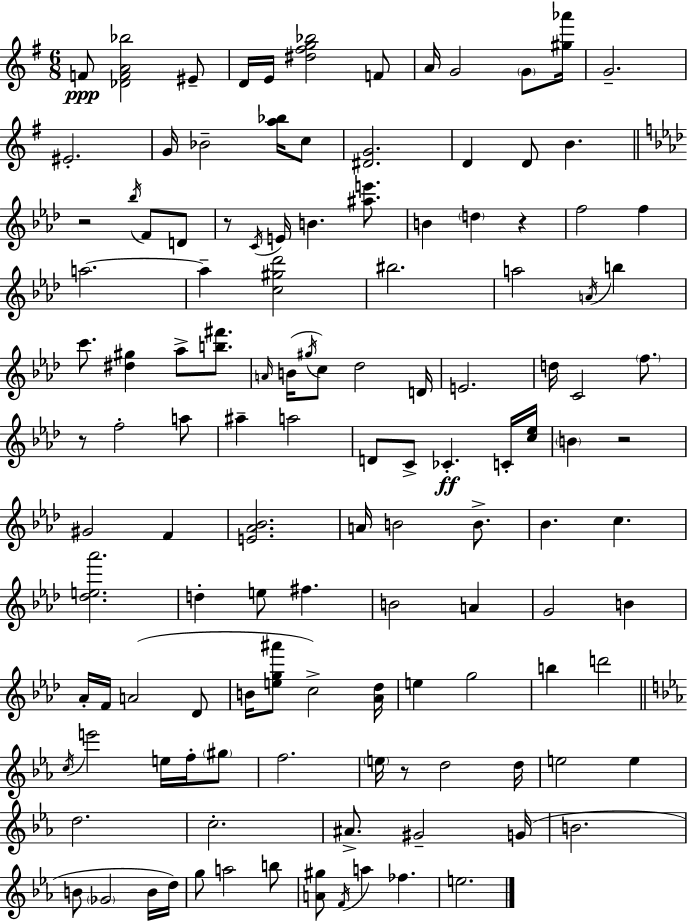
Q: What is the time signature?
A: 6/8